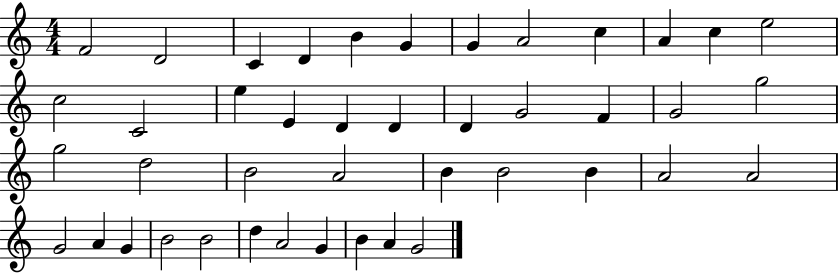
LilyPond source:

{
  \clef treble
  \numericTimeSignature
  \time 4/4
  \key c \major
  f'2 d'2 | c'4 d'4 b'4 g'4 | g'4 a'2 c''4 | a'4 c''4 e''2 | \break c''2 c'2 | e''4 e'4 d'4 d'4 | d'4 g'2 f'4 | g'2 g''2 | \break g''2 d''2 | b'2 a'2 | b'4 b'2 b'4 | a'2 a'2 | \break g'2 a'4 g'4 | b'2 b'2 | d''4 a'2 g'4 | b'4 a'4 g'2 | \break \bar "|."
}